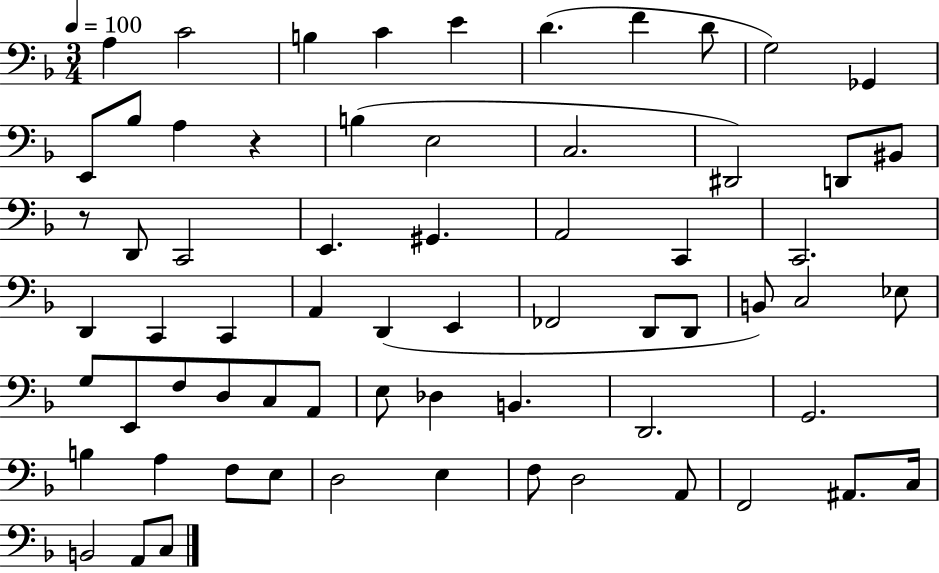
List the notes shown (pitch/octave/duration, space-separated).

A3/q C4/h B3/q C4/q E4/q D4/q. F4/q D4/e G3/h Gb2/q E2/e Bb3/e A3/q R/q B3/q E3/h C3/h. D#2/h D2/e B#2/e R/e D2/e C2/h E2/q. G#2/q. A2/h C2/q C2/h. D2/q C2/q C2/q A2/q D2/q E2/q Fb2/h D2/e D2/e B2/e C3/h Eb3/e G3/e E2/e F3/e D3/e C3/e A2/e E3/e Db3/q B2/q. D2/h. G2/h. B3/q A3/q F3/e E3/e D3/h E3/q F3/e D3/h A2/e F2/h A#2/e. C3/s B2/h A2/e C3/e